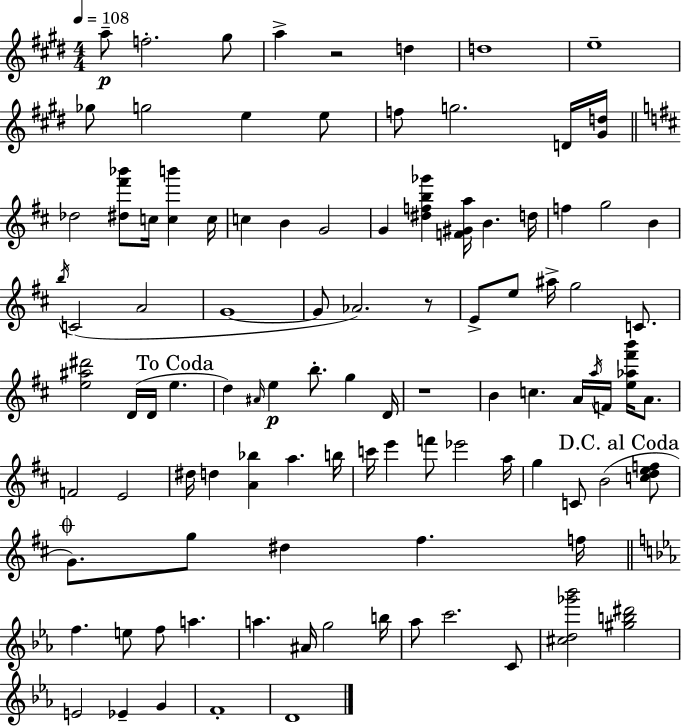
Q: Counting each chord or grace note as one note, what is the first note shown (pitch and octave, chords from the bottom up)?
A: A5